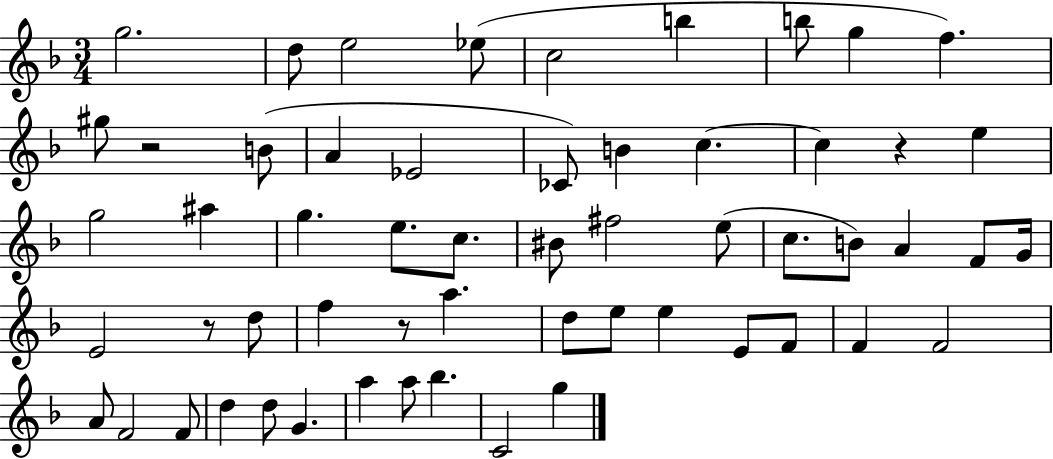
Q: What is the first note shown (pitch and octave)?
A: G5